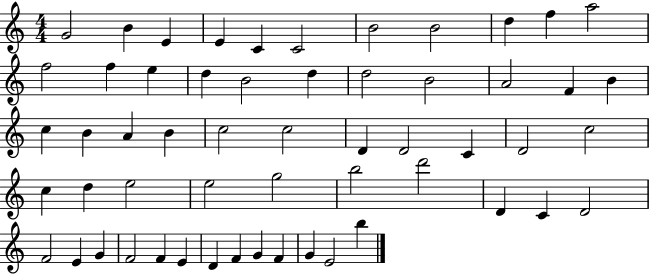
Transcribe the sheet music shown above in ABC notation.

X:1
T:
M:4/4
L:1/8
K:C
G4 B2 E2 | E2 C2 C4 | B4 B4 | d2 f2 a4 |
f4 f2 e2 | d2 B4 d2 | d4 B4 | A4 F2 B2 |
c2 B2 A2 B2 | c4 c4 | D2 D4 C2 | D4 c4 |
c2 d2 e4 | e4 g4 | b4 d'4 | D2 C2 D4 |
F4 E2 G2 | F4 F2 E2 | D2 F2 G2 F2 | G2 E4 b2 |]